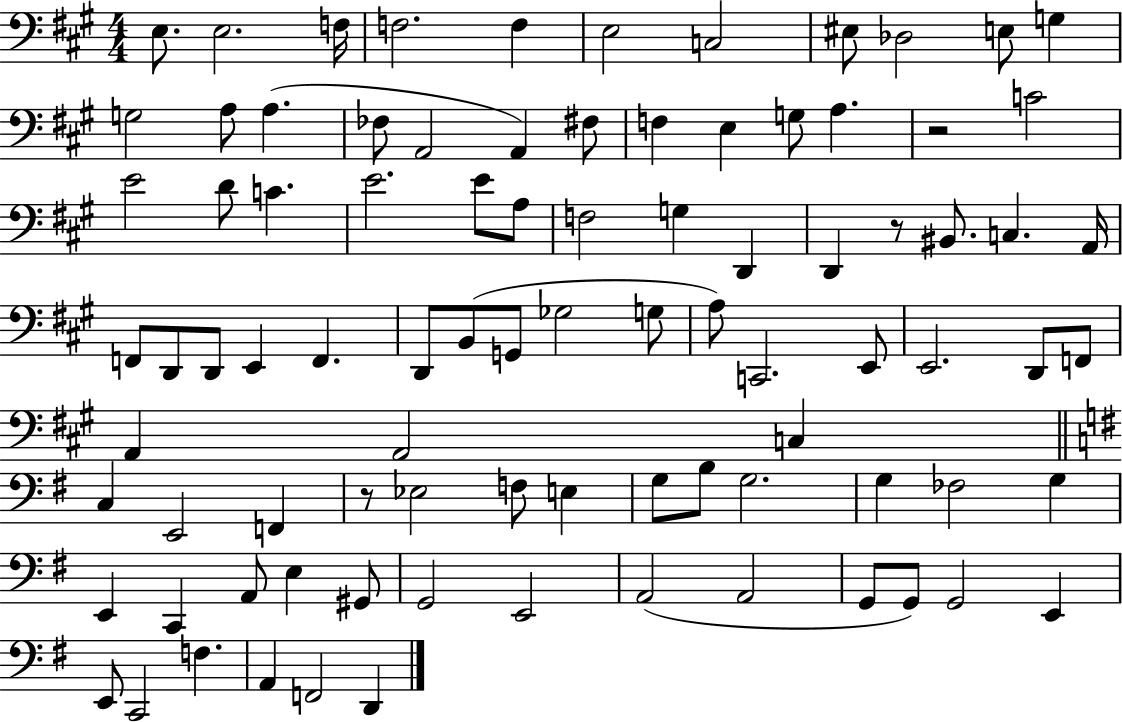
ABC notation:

X:1
T:
M:4/4
L:1/8
K:A clef=bass
E,3/2 E,6 =F,/2 | =F,6 =F,2 | E,4 =C,4 | ^E, _D,4 =E, =G,2 |
=G,4 A, (A,3 | _F, A,,4 A,,2) ^F, | =F,2 E,2 =G, A,3 | z4 =C4 |
E4 D =C3 | E6 E A, | =F,4 =G,2 D,,2 | D,,2 z ^B,,3/2 =C,3 A,,/2 |
=F,, D,, D,, E,,2 =F,,3 | D,, (B,, =G,, _G,4 =G, | A,) =C,,6 E,, | E,,6 D,, =F,, |
A,,2 A,,4 =C,2 ||
K:Em clef=bass
C,2 E,,4 =F,,2 | z _E,4 =F, =E,2 | G, B, G,6 | G,2 _F,4 G,2 |
E,,2 C,,2 A,, E,2 ^G,, | G,,4 E,,4 | (A,,4 A,,4 | G,, G,,) G,,4 E,,2 |
E,, C,,4 =F,3 | A,,2 =F,,4 D,,2 |]